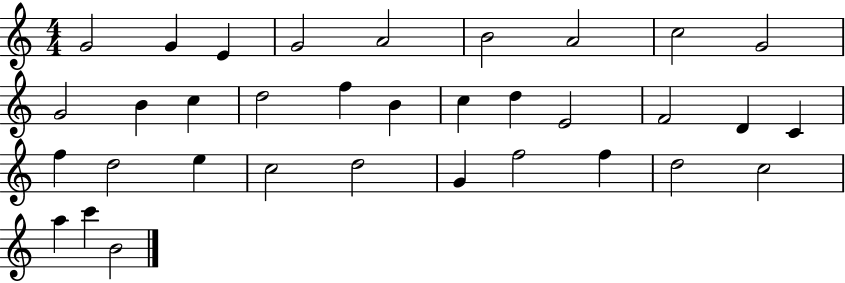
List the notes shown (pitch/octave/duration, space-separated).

G4/h G4/q E4/q G4/h A4/h B4/h A4/h C5/h G4/h G4/h B4/q C5/q D5/h F5/q B4/q C5/q D5/q E4/h F4/h D4/q C4/q F5/q D5/h E5/q C5/h D5/h G4/q F5/h F5/q D5/h C5/h A5/q C6/q B4/h